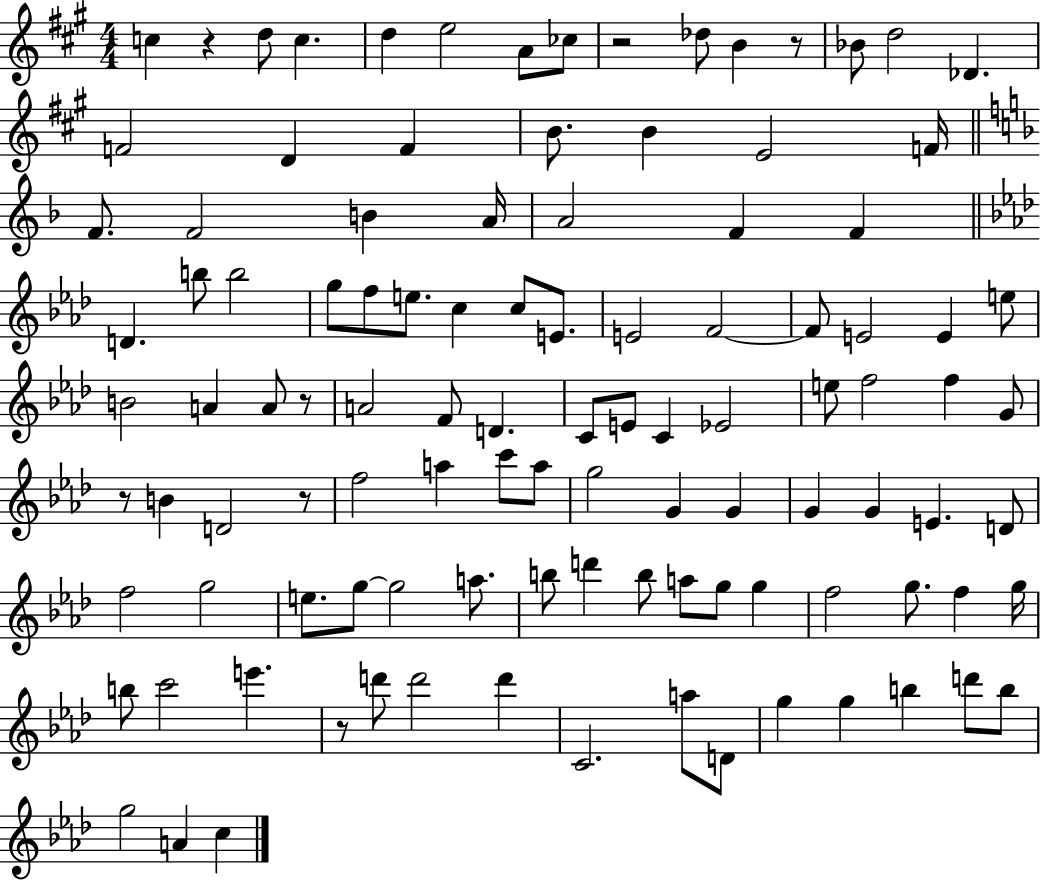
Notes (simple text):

C5/q R/q D5/e C5/q. D5/q E5/h A4/e Cb5/e R/h Db5/e B4/q R/e Bb4/e D5/h Db4/q. F4/h D4/q F4/q B4/e. B4/q E4/h F4/s F4/e. F4/h B4/q A4/s A4/h F4/q F4/q D4/q. B5/e B5/h G5/e F5/e E5/e. C5/q C5/e E4/e. E4/h F4/h F4/e E4/h E4/q E5/e B4/h A4/q A4/e R/e A4/h F4/e D4/q. C4/e E4/e C4/q Eb4/h E5/e F5/h F5/q G4/e R/e B4/q D4/h R/e F5/h A5/q C6/e A5/e G5/h G4/q G4/q G4/q G4/q E4/q. D4/e F5/h G5/h E5/e. G5/e G5/h A5/e. B5/e D6/q B5/e A5/e G5/e G5/q F5/h G5/e. F5/q G5/s B5/e C6/h E6/q. R/e D6/e D6/h D6/q C4/h. A5/e D4/e G5/q G5/q B5/q D6/e B5/e G5/h A4/q C5/q